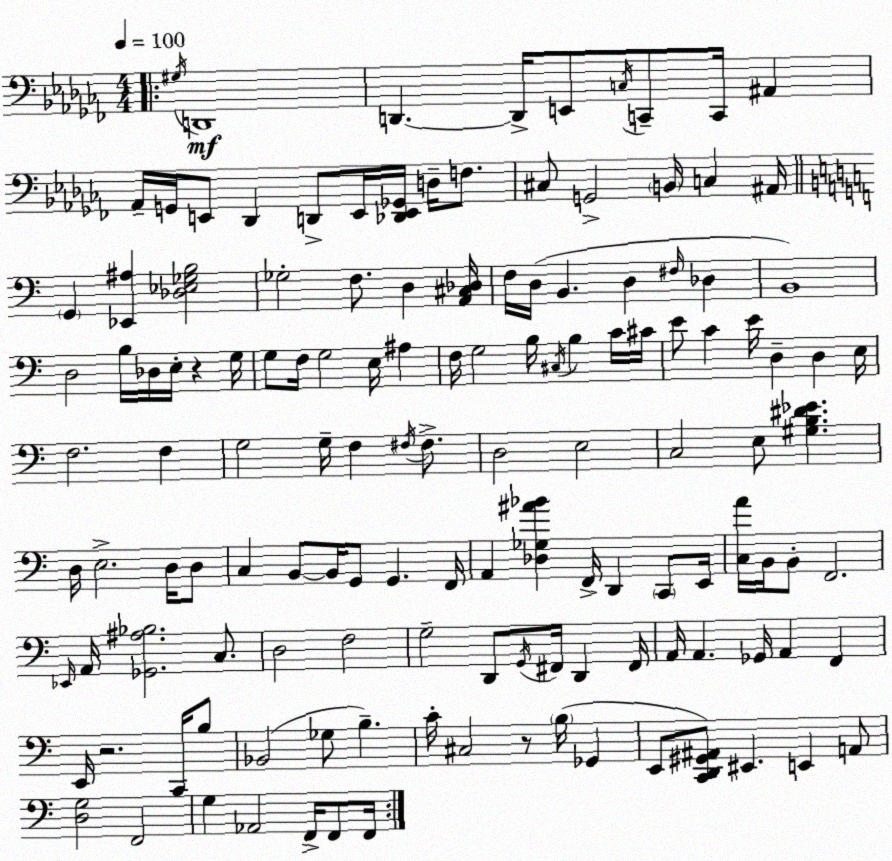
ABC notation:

X:1
T:
M:4/4
L:1/8
Q:1/4=100
K:Abm clef=bass
|: {/^G,/2} !mf!=D,,8 | =D,,3- !accent!=D,,/2 =E,, {/=C,/2} !tenuto!=C,, =C,,/2 ^A,,2 | !tenuto!A,,/2 =G,,/2 =E,, D,,2 !accent!=D,, =E,,/2 [_D,,=E,,_G,,]/2 !tenuto!=D,/2 =F,3/2 | ^C, !accent!=G,,4 =B,,/2 =C,2 ^A,,/2 ||
K:C clef=bass
G,,2 [_E,,^A,]2 [_D,_E,_G,B,]4 | ._G,4 F,3/2 D,2 [A,,^C,_D,]/2 | F,/2 (D,/2 B,,3 D,2 {^F,/2} _D,2 | B,,8) |
D,4 B,/2 _D,/2 .E,/2 z2 G,/2 | G, F,/2 G,4 E,/2 ^A,2 | F,/2 G,4 B,/2 {/^C,/2} B,2 =C/2 ^C/2 | E C2 E/2 !tenuto!D,2 D,2 E,/2 |
F,6 F,2 | G,4 !tenuto!G,/2 F,2 {/^F,/2} !accent!^F,3/2 | D,4 E,4 | C,4 E, [^G,B,^D_E]3 |
D,/2 !accent!E,6 D,/2 D, | C,2 B,,- B,,/2 G,, G,,3 F,,/2 | A,,2 [_D,_G,^A_B]2 !accent!F,,/2 =D,,2 C,, E,,/2 | [C,A]/2 B,,/2 .B,, F,,6 |
{_E,,/2} A,,/2 [_G,,^A,_B,]6 C,3/2 | D,4 F,4 | !tenuto!G,4 D,, {/G,,/2} ^F,,/2 D,,2 ^F,,/2 | A,,/2 A,,3 _G,,/2 A,,2 F,,2 |
E,,/2 z6 C,,/2 B, | (_B,,4 _G, !tenuto!=B,3) | .C/2 ^C,4 z (B,/2 _G,,2 | E,, [C,,D,,^G,,^A,,]) ^E,,3 =E,,2 =A,, |
[D,G,]4 F,,4 | G,2 _A,,4 !accent!F,,/2 F,, F,,/2 :|